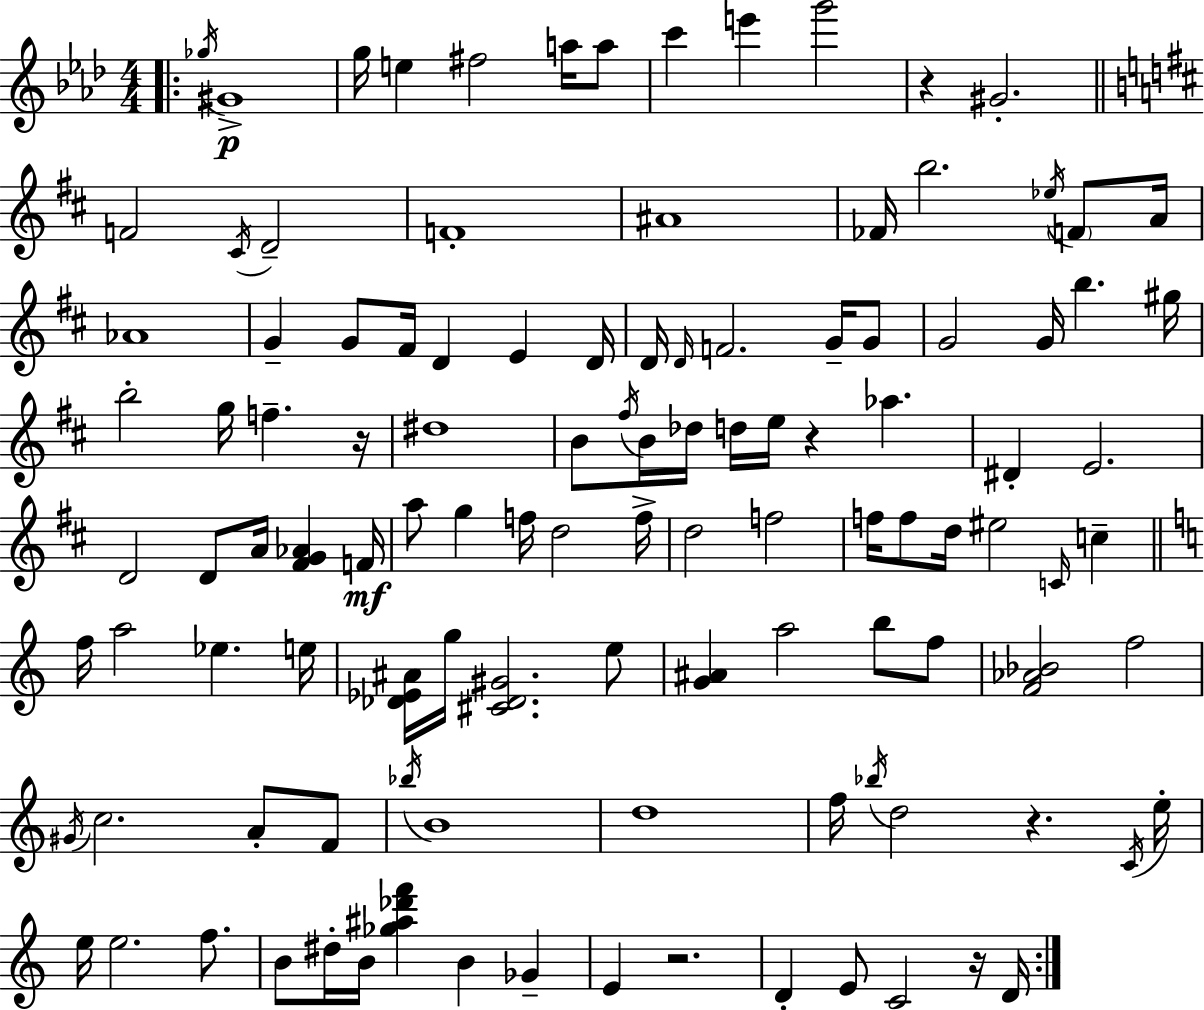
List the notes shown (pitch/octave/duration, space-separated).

{Gb5/s} G#4/w G5/s E5/q F#5/h A5/s A5/e C6/q E6/q G6/h R/q G#4/h. F4/h {C#4/s} D4/h F4/w A#4/w Fb4/s B5/h. {Eb5/s} F4/e A4/s Ab4/w G4/q G4/e F#4/s D4/q E4/q D4/s D4/s {D4/s} F4/h. G4/s G4/e G4/h G4/s B5/q. G#5/s B5/h G5/s F5/q. R/s D#5/w B4/e {F#5/s} B4/s Db5/s D5/s E5/s R/q Ab5/q. D#4/q E4/h. D4/h D4/e A4/s [F#4,G4,Ab4]/q F4/s A5/e G5/q F5/s D5/h F5/s D5/h F5/h F5/s F5/e D5/s E#5/h {C4/s} C5/q F5/s A5/h Eb5/q. E5/s [Db4,Eb4,A#4]/s G5/s [C#4,Db4,G#4]/h. E5/e [G4,A#4]/q A5/h B5/e F5/e [F4,Ab4,Bb4]/h F5/h {G#4/s} C5/h. A4/e F4/e {Bb5/s} B4/w D5/w F5/s {Bb5/s} D5/h R/q. {C4/s} E5/s E5/s E5/h. F5/e. B4/e D#5/s B4/s [Gb5,A#5,Db6,F6]/q B4/q Gb4/q E4/q R/h. D4/q E4/e C4/h R/s D4/s